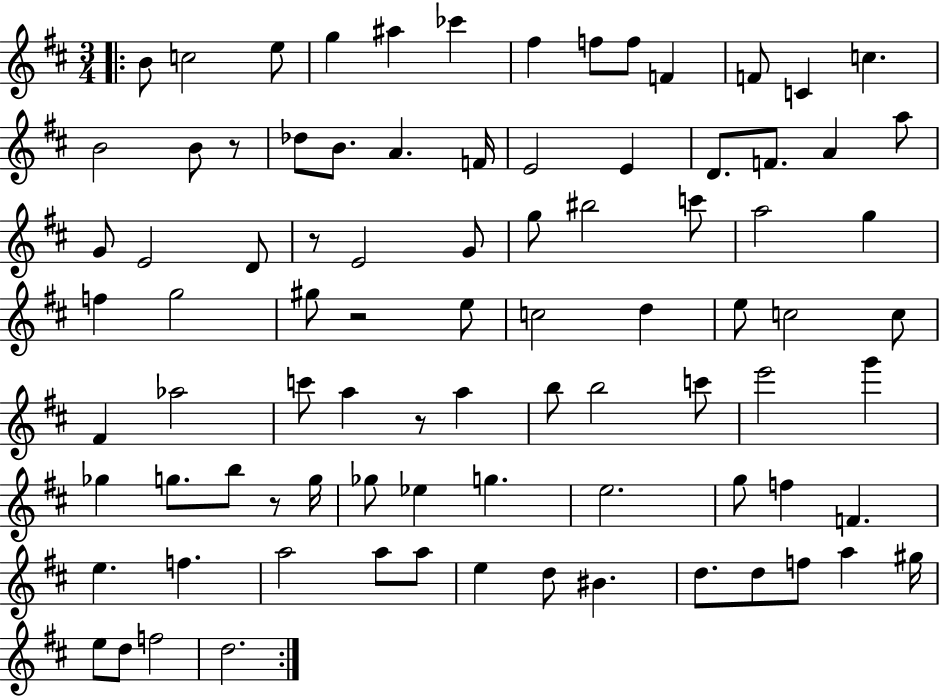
{
  \clef treble
  \numericTimeSignature
  \time 3/4
  \key d \major
  \repeat volta 2 { \bar ".|:" b'8 c''2 e''8 | g''4 ais''4 ces'''4 | fis''4 f''8 f''8 f'4 | f'8 c'4 c''4. | \break b'2 b'8 r8 | des''8 b'8. a'4. f'16 | e'2 e'4 | d'8. f'8. a'4 a''8 | \break g'8 e'2 d'8 | r8 e'2 g'8 | g''8 bis''2 c'''8 | a''2 g''4 | \break f''4 g''2 | gis''8 r2 e''8 | c''2 d''4 | e''8 c''2 c''8 | \break fis'4 aes''2 | c'''8 a''4 r8 a''4 | b''8 b''2 c'''8 | e'''2 g'''4 | \break ges''4 g''8. b''8 r8 g''16 | ges''8 ees''4 g''4. | e''2. | g''8 f''4 f'4. | \break e''4. f''4. | a''2 a''8 a''8 | e''4 d''8 bis'4. | d''8. d''8 f''8 a''4 gis''16 | \break e''8 d''8 f''2 | d''2. | }
}